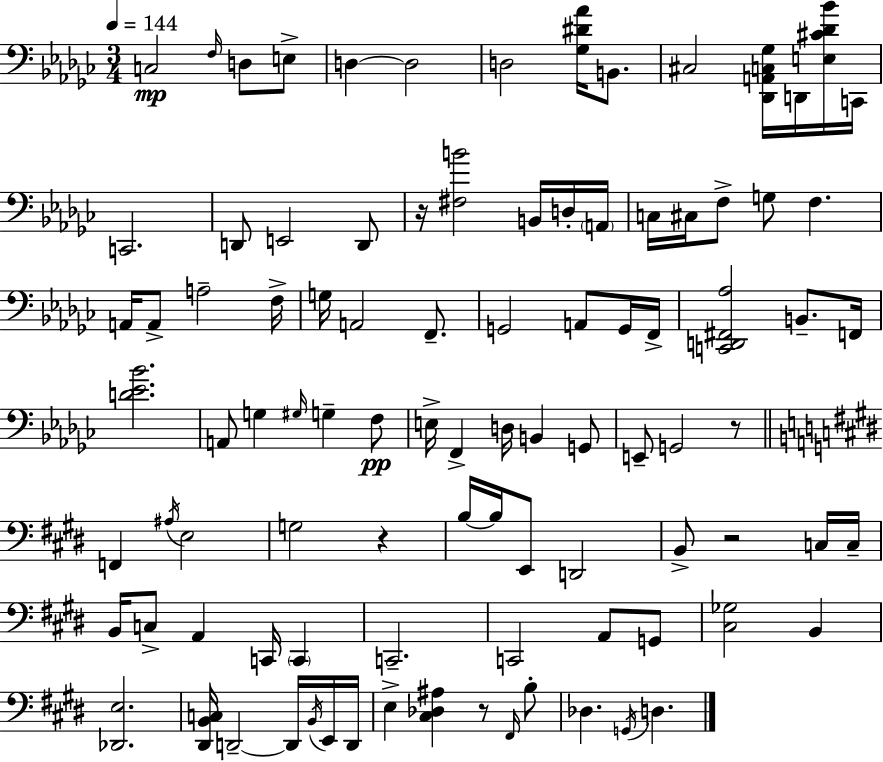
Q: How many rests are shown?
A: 5